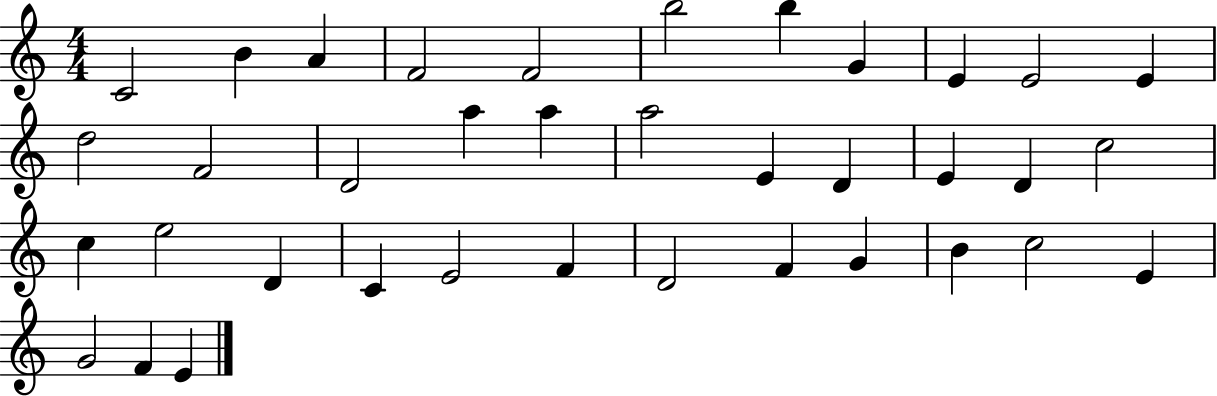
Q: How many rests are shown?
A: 0